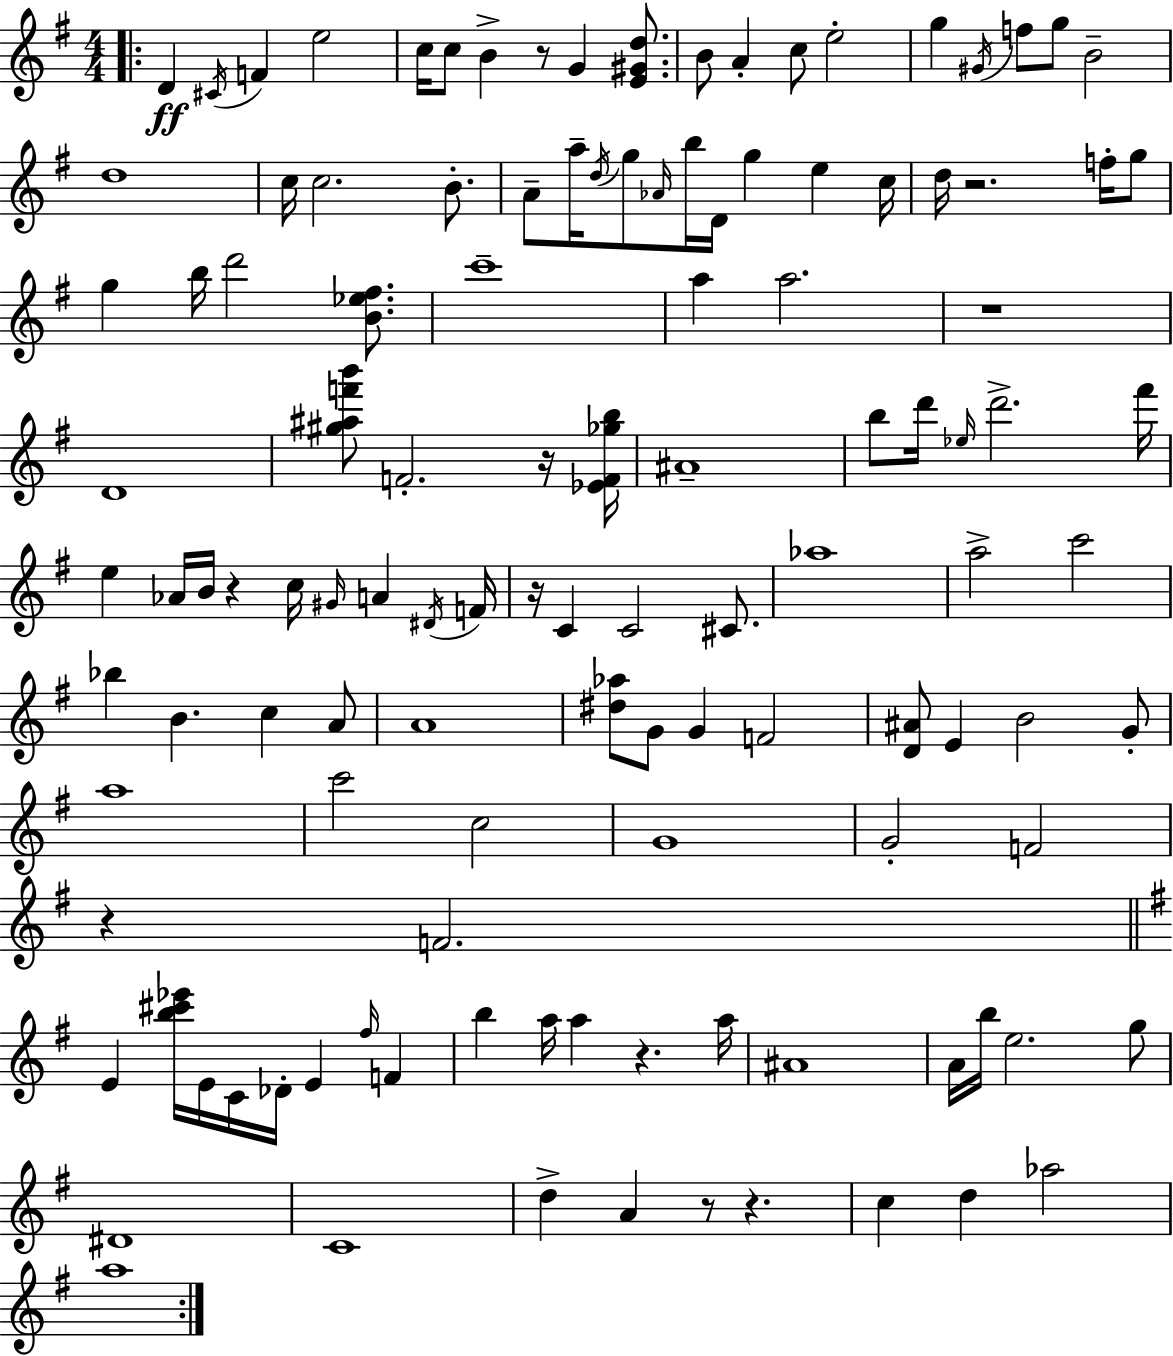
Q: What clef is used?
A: treble